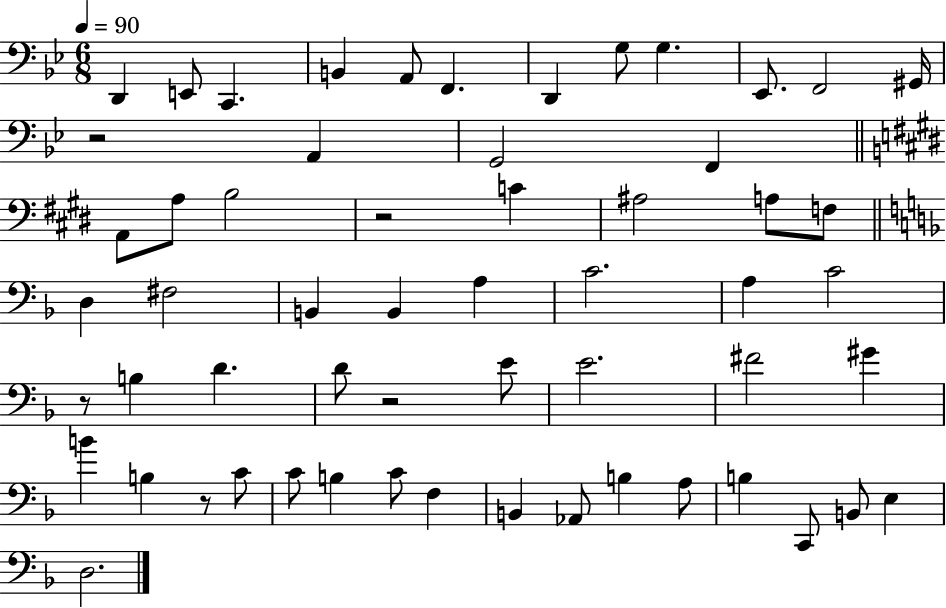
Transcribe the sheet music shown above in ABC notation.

X:1
T:
M:6/8
L:1/8
Q:1/4=90
K:Bb clef=bass
D,,2 =E,, C,,3 | =B,,2 A,, F,,3 | D,,2 G, G,3 | E,,3/2 F,,4 ^G,,/2 |
z4 A,,2 | G,,4 F,,2 ||
K:E clef=bass
A,, A, B,4 | z4 =C2 | ^A,4 =A, =F, ||
K:F clef=bass
D,2 ^F,4 | =B,,2 =B,,2 A,2 | C6 | A,2 C4 |
z =B,2 D3 | D z4 E | E6 | ^F4 ^G2 |
=B2 =B,2 z C | C =B,2 C F,2 | =B,,2 _A,, =B,2 =A, | =B,2 C,, =B,, E,2 |
D,6 |]